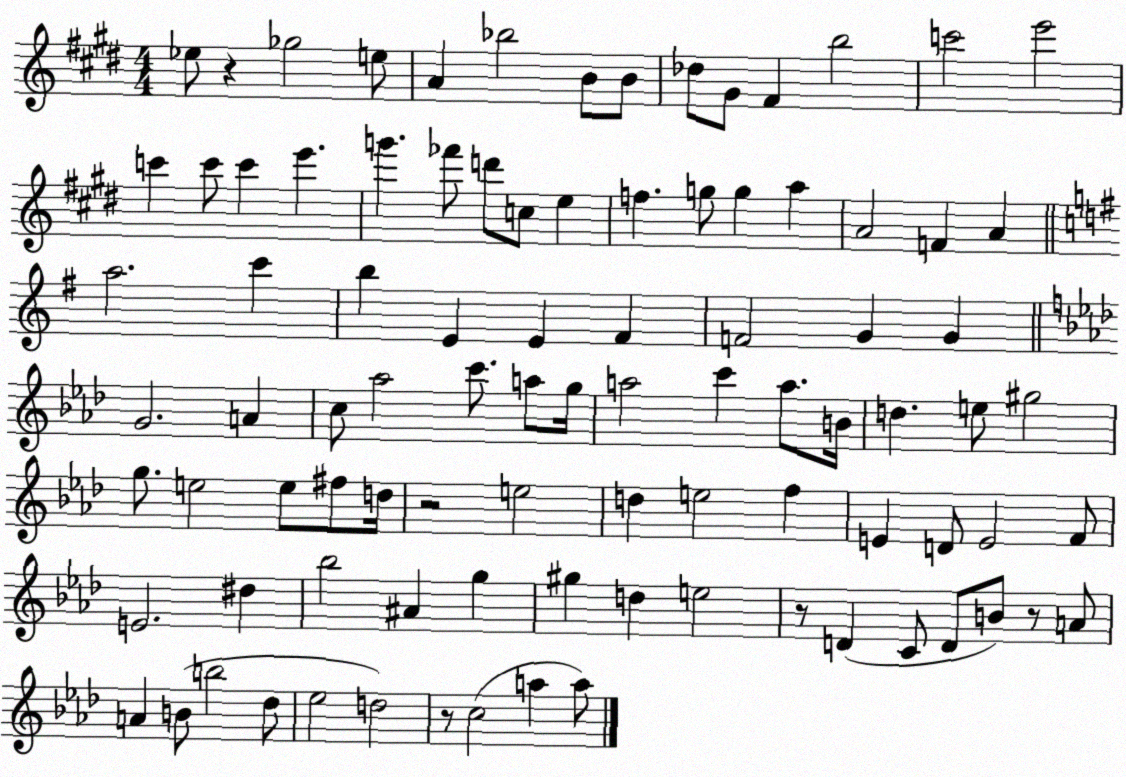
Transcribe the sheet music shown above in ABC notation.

X:1
T:
M:4/4
L:1/8
K:E
_e z2 _g4 =e | A2 _b4 =B =B | _d G F2 b4 | =c'4 e'4 |
=c'2 =c' =c'2 e'3 | =g'3 _f' =d' =c e2 | =f3 =g =g2 a2 | A4 =F2 A2 ||
K:G
a6 c'2 | b2 E2 E2 F2 | =F4 G2 G2 ||
K:Fm
G6 =A2 | c a4 c'3/2 =a g/2 | =a4 c'2 =a3/2 =B/2 | =d3 =e ^g4 |
g3/2 =e4 =e ^f =d/2 | z4 =e4 | =d2 =e4 f2 | =E2 =D =E4 F |
=E6 ^d2 | b4 ^A2 g2 | ^g2 =d2 =e4 | z (=D2 C =D =B) z =A |
=A2 (=B =b4 d | e4 =d4) | z (c4 =a2 =a) |]